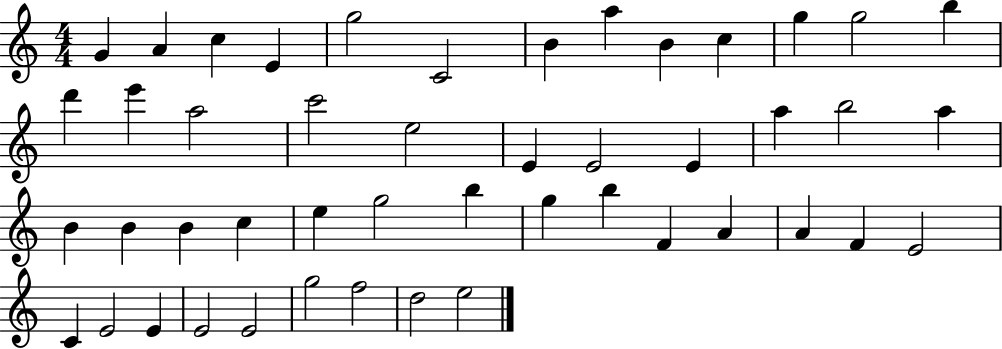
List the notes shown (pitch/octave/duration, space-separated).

G4/q A4/q C5/q E4/q G5/h C4/h B4/q A5/q B4/q C5/q G5/q G5/h B5/q D6/q E6/q A5/h C6/h E5/h E4/q E4/h E4/q A5/q B5/h A5/q B4/q B4/q B4/q C5/q E5/q G5/h B5/q G5/q B5/q F4/q A4/q A4/q F4/q E4/h C4/q E4/h E4/q E4/h E4/h G5/h F5/h D5/h E5/h